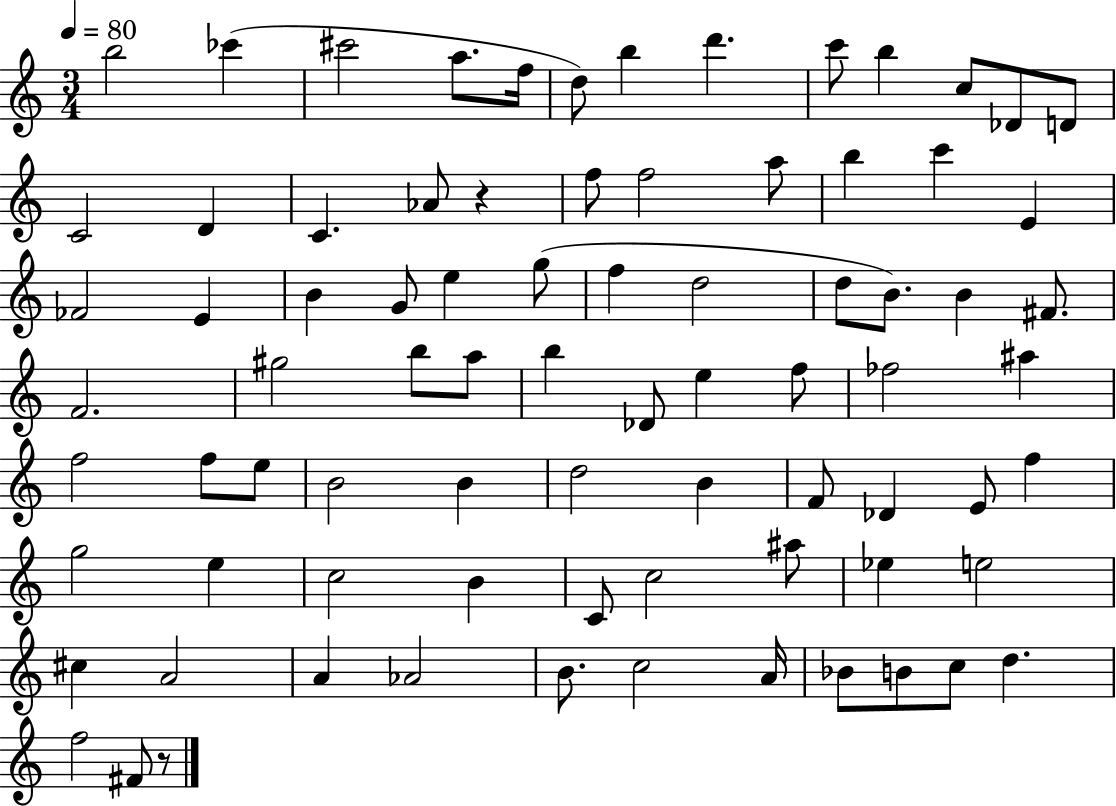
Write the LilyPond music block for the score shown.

{
  \clef treble
  \numericTimeSignature
  \time 3/4
  \key c \major
  \tempo 4 = 80
  b''2 ces'''4( | cis'''2 a''8. f''16 | d''8) b''4 d'''4. | c'''8 b''4 c''8 des'8 d'8 | \break c'2 d'4 | c'4. aes'8 r4 | f''8 f''2 a''8 | b''4 c'''4 e'4 | \break fes'2 e'4 | b'4 g'8 e''4 g''8( | f''4 d''2 | d''8 b'8.) b'4 fis'8. | \break f'2. | gis''2 b''8 a''8 | b''4 des'8 e''4 f''8 | fes''2 ais''4 | \break f''2 f''8 e''8 | b'2 b'4 | d''2 b'4 | f'8 des'4 e'8 f''4 | \break g''2 e''4 | c''2 b'4 | c'8 c''2 ais''8 | ees''4 e''2 | \break cis''4 a'2 | a'4 aes'2 | b'8. c''2 a'16 | bes'8 b'8 c''8 d''4. | \break f''2 fis'8 r8 | \bar "|."
}